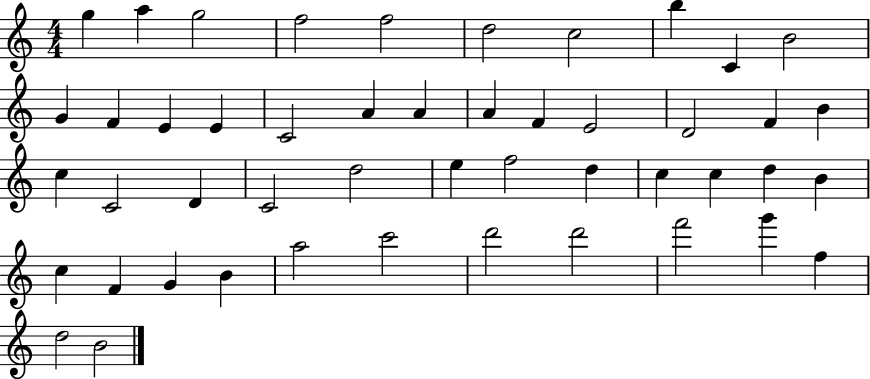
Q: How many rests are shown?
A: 0